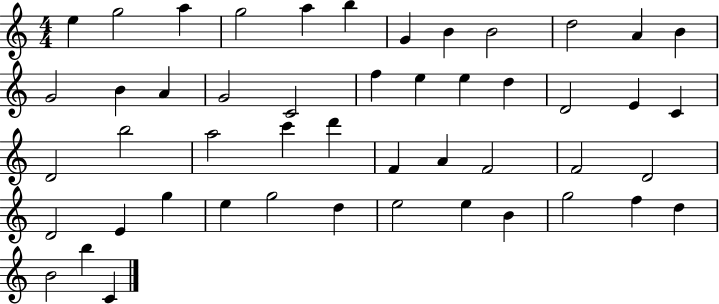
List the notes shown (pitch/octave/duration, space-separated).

E5/q G5/h A5/q G5/h A5/q B5/q G4/q B4/q B4/h D5/h A4/q B4/q G4/h B4/q A4/q G4/h C4/h F5/q E5/q E5/q D5/q D4/h E4/q C4/q D4/h B5/h A5/h C6/q D6/q F4/q A4/q F4/h F4/h D4/h D4/h E4/q G5/q E5/q G5/h D5/q E5/h E5/q B4/q G5/h F5/q D5/q B4/h B5/q C4/q